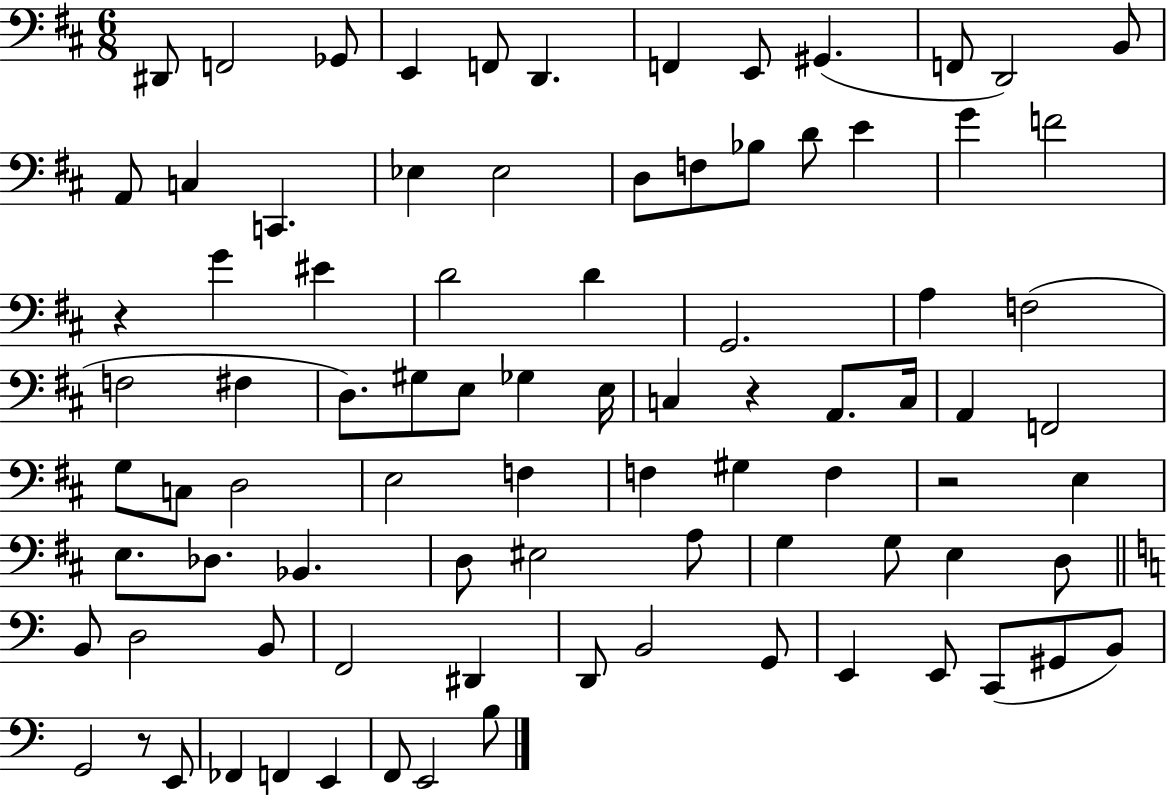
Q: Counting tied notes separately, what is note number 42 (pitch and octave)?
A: A2